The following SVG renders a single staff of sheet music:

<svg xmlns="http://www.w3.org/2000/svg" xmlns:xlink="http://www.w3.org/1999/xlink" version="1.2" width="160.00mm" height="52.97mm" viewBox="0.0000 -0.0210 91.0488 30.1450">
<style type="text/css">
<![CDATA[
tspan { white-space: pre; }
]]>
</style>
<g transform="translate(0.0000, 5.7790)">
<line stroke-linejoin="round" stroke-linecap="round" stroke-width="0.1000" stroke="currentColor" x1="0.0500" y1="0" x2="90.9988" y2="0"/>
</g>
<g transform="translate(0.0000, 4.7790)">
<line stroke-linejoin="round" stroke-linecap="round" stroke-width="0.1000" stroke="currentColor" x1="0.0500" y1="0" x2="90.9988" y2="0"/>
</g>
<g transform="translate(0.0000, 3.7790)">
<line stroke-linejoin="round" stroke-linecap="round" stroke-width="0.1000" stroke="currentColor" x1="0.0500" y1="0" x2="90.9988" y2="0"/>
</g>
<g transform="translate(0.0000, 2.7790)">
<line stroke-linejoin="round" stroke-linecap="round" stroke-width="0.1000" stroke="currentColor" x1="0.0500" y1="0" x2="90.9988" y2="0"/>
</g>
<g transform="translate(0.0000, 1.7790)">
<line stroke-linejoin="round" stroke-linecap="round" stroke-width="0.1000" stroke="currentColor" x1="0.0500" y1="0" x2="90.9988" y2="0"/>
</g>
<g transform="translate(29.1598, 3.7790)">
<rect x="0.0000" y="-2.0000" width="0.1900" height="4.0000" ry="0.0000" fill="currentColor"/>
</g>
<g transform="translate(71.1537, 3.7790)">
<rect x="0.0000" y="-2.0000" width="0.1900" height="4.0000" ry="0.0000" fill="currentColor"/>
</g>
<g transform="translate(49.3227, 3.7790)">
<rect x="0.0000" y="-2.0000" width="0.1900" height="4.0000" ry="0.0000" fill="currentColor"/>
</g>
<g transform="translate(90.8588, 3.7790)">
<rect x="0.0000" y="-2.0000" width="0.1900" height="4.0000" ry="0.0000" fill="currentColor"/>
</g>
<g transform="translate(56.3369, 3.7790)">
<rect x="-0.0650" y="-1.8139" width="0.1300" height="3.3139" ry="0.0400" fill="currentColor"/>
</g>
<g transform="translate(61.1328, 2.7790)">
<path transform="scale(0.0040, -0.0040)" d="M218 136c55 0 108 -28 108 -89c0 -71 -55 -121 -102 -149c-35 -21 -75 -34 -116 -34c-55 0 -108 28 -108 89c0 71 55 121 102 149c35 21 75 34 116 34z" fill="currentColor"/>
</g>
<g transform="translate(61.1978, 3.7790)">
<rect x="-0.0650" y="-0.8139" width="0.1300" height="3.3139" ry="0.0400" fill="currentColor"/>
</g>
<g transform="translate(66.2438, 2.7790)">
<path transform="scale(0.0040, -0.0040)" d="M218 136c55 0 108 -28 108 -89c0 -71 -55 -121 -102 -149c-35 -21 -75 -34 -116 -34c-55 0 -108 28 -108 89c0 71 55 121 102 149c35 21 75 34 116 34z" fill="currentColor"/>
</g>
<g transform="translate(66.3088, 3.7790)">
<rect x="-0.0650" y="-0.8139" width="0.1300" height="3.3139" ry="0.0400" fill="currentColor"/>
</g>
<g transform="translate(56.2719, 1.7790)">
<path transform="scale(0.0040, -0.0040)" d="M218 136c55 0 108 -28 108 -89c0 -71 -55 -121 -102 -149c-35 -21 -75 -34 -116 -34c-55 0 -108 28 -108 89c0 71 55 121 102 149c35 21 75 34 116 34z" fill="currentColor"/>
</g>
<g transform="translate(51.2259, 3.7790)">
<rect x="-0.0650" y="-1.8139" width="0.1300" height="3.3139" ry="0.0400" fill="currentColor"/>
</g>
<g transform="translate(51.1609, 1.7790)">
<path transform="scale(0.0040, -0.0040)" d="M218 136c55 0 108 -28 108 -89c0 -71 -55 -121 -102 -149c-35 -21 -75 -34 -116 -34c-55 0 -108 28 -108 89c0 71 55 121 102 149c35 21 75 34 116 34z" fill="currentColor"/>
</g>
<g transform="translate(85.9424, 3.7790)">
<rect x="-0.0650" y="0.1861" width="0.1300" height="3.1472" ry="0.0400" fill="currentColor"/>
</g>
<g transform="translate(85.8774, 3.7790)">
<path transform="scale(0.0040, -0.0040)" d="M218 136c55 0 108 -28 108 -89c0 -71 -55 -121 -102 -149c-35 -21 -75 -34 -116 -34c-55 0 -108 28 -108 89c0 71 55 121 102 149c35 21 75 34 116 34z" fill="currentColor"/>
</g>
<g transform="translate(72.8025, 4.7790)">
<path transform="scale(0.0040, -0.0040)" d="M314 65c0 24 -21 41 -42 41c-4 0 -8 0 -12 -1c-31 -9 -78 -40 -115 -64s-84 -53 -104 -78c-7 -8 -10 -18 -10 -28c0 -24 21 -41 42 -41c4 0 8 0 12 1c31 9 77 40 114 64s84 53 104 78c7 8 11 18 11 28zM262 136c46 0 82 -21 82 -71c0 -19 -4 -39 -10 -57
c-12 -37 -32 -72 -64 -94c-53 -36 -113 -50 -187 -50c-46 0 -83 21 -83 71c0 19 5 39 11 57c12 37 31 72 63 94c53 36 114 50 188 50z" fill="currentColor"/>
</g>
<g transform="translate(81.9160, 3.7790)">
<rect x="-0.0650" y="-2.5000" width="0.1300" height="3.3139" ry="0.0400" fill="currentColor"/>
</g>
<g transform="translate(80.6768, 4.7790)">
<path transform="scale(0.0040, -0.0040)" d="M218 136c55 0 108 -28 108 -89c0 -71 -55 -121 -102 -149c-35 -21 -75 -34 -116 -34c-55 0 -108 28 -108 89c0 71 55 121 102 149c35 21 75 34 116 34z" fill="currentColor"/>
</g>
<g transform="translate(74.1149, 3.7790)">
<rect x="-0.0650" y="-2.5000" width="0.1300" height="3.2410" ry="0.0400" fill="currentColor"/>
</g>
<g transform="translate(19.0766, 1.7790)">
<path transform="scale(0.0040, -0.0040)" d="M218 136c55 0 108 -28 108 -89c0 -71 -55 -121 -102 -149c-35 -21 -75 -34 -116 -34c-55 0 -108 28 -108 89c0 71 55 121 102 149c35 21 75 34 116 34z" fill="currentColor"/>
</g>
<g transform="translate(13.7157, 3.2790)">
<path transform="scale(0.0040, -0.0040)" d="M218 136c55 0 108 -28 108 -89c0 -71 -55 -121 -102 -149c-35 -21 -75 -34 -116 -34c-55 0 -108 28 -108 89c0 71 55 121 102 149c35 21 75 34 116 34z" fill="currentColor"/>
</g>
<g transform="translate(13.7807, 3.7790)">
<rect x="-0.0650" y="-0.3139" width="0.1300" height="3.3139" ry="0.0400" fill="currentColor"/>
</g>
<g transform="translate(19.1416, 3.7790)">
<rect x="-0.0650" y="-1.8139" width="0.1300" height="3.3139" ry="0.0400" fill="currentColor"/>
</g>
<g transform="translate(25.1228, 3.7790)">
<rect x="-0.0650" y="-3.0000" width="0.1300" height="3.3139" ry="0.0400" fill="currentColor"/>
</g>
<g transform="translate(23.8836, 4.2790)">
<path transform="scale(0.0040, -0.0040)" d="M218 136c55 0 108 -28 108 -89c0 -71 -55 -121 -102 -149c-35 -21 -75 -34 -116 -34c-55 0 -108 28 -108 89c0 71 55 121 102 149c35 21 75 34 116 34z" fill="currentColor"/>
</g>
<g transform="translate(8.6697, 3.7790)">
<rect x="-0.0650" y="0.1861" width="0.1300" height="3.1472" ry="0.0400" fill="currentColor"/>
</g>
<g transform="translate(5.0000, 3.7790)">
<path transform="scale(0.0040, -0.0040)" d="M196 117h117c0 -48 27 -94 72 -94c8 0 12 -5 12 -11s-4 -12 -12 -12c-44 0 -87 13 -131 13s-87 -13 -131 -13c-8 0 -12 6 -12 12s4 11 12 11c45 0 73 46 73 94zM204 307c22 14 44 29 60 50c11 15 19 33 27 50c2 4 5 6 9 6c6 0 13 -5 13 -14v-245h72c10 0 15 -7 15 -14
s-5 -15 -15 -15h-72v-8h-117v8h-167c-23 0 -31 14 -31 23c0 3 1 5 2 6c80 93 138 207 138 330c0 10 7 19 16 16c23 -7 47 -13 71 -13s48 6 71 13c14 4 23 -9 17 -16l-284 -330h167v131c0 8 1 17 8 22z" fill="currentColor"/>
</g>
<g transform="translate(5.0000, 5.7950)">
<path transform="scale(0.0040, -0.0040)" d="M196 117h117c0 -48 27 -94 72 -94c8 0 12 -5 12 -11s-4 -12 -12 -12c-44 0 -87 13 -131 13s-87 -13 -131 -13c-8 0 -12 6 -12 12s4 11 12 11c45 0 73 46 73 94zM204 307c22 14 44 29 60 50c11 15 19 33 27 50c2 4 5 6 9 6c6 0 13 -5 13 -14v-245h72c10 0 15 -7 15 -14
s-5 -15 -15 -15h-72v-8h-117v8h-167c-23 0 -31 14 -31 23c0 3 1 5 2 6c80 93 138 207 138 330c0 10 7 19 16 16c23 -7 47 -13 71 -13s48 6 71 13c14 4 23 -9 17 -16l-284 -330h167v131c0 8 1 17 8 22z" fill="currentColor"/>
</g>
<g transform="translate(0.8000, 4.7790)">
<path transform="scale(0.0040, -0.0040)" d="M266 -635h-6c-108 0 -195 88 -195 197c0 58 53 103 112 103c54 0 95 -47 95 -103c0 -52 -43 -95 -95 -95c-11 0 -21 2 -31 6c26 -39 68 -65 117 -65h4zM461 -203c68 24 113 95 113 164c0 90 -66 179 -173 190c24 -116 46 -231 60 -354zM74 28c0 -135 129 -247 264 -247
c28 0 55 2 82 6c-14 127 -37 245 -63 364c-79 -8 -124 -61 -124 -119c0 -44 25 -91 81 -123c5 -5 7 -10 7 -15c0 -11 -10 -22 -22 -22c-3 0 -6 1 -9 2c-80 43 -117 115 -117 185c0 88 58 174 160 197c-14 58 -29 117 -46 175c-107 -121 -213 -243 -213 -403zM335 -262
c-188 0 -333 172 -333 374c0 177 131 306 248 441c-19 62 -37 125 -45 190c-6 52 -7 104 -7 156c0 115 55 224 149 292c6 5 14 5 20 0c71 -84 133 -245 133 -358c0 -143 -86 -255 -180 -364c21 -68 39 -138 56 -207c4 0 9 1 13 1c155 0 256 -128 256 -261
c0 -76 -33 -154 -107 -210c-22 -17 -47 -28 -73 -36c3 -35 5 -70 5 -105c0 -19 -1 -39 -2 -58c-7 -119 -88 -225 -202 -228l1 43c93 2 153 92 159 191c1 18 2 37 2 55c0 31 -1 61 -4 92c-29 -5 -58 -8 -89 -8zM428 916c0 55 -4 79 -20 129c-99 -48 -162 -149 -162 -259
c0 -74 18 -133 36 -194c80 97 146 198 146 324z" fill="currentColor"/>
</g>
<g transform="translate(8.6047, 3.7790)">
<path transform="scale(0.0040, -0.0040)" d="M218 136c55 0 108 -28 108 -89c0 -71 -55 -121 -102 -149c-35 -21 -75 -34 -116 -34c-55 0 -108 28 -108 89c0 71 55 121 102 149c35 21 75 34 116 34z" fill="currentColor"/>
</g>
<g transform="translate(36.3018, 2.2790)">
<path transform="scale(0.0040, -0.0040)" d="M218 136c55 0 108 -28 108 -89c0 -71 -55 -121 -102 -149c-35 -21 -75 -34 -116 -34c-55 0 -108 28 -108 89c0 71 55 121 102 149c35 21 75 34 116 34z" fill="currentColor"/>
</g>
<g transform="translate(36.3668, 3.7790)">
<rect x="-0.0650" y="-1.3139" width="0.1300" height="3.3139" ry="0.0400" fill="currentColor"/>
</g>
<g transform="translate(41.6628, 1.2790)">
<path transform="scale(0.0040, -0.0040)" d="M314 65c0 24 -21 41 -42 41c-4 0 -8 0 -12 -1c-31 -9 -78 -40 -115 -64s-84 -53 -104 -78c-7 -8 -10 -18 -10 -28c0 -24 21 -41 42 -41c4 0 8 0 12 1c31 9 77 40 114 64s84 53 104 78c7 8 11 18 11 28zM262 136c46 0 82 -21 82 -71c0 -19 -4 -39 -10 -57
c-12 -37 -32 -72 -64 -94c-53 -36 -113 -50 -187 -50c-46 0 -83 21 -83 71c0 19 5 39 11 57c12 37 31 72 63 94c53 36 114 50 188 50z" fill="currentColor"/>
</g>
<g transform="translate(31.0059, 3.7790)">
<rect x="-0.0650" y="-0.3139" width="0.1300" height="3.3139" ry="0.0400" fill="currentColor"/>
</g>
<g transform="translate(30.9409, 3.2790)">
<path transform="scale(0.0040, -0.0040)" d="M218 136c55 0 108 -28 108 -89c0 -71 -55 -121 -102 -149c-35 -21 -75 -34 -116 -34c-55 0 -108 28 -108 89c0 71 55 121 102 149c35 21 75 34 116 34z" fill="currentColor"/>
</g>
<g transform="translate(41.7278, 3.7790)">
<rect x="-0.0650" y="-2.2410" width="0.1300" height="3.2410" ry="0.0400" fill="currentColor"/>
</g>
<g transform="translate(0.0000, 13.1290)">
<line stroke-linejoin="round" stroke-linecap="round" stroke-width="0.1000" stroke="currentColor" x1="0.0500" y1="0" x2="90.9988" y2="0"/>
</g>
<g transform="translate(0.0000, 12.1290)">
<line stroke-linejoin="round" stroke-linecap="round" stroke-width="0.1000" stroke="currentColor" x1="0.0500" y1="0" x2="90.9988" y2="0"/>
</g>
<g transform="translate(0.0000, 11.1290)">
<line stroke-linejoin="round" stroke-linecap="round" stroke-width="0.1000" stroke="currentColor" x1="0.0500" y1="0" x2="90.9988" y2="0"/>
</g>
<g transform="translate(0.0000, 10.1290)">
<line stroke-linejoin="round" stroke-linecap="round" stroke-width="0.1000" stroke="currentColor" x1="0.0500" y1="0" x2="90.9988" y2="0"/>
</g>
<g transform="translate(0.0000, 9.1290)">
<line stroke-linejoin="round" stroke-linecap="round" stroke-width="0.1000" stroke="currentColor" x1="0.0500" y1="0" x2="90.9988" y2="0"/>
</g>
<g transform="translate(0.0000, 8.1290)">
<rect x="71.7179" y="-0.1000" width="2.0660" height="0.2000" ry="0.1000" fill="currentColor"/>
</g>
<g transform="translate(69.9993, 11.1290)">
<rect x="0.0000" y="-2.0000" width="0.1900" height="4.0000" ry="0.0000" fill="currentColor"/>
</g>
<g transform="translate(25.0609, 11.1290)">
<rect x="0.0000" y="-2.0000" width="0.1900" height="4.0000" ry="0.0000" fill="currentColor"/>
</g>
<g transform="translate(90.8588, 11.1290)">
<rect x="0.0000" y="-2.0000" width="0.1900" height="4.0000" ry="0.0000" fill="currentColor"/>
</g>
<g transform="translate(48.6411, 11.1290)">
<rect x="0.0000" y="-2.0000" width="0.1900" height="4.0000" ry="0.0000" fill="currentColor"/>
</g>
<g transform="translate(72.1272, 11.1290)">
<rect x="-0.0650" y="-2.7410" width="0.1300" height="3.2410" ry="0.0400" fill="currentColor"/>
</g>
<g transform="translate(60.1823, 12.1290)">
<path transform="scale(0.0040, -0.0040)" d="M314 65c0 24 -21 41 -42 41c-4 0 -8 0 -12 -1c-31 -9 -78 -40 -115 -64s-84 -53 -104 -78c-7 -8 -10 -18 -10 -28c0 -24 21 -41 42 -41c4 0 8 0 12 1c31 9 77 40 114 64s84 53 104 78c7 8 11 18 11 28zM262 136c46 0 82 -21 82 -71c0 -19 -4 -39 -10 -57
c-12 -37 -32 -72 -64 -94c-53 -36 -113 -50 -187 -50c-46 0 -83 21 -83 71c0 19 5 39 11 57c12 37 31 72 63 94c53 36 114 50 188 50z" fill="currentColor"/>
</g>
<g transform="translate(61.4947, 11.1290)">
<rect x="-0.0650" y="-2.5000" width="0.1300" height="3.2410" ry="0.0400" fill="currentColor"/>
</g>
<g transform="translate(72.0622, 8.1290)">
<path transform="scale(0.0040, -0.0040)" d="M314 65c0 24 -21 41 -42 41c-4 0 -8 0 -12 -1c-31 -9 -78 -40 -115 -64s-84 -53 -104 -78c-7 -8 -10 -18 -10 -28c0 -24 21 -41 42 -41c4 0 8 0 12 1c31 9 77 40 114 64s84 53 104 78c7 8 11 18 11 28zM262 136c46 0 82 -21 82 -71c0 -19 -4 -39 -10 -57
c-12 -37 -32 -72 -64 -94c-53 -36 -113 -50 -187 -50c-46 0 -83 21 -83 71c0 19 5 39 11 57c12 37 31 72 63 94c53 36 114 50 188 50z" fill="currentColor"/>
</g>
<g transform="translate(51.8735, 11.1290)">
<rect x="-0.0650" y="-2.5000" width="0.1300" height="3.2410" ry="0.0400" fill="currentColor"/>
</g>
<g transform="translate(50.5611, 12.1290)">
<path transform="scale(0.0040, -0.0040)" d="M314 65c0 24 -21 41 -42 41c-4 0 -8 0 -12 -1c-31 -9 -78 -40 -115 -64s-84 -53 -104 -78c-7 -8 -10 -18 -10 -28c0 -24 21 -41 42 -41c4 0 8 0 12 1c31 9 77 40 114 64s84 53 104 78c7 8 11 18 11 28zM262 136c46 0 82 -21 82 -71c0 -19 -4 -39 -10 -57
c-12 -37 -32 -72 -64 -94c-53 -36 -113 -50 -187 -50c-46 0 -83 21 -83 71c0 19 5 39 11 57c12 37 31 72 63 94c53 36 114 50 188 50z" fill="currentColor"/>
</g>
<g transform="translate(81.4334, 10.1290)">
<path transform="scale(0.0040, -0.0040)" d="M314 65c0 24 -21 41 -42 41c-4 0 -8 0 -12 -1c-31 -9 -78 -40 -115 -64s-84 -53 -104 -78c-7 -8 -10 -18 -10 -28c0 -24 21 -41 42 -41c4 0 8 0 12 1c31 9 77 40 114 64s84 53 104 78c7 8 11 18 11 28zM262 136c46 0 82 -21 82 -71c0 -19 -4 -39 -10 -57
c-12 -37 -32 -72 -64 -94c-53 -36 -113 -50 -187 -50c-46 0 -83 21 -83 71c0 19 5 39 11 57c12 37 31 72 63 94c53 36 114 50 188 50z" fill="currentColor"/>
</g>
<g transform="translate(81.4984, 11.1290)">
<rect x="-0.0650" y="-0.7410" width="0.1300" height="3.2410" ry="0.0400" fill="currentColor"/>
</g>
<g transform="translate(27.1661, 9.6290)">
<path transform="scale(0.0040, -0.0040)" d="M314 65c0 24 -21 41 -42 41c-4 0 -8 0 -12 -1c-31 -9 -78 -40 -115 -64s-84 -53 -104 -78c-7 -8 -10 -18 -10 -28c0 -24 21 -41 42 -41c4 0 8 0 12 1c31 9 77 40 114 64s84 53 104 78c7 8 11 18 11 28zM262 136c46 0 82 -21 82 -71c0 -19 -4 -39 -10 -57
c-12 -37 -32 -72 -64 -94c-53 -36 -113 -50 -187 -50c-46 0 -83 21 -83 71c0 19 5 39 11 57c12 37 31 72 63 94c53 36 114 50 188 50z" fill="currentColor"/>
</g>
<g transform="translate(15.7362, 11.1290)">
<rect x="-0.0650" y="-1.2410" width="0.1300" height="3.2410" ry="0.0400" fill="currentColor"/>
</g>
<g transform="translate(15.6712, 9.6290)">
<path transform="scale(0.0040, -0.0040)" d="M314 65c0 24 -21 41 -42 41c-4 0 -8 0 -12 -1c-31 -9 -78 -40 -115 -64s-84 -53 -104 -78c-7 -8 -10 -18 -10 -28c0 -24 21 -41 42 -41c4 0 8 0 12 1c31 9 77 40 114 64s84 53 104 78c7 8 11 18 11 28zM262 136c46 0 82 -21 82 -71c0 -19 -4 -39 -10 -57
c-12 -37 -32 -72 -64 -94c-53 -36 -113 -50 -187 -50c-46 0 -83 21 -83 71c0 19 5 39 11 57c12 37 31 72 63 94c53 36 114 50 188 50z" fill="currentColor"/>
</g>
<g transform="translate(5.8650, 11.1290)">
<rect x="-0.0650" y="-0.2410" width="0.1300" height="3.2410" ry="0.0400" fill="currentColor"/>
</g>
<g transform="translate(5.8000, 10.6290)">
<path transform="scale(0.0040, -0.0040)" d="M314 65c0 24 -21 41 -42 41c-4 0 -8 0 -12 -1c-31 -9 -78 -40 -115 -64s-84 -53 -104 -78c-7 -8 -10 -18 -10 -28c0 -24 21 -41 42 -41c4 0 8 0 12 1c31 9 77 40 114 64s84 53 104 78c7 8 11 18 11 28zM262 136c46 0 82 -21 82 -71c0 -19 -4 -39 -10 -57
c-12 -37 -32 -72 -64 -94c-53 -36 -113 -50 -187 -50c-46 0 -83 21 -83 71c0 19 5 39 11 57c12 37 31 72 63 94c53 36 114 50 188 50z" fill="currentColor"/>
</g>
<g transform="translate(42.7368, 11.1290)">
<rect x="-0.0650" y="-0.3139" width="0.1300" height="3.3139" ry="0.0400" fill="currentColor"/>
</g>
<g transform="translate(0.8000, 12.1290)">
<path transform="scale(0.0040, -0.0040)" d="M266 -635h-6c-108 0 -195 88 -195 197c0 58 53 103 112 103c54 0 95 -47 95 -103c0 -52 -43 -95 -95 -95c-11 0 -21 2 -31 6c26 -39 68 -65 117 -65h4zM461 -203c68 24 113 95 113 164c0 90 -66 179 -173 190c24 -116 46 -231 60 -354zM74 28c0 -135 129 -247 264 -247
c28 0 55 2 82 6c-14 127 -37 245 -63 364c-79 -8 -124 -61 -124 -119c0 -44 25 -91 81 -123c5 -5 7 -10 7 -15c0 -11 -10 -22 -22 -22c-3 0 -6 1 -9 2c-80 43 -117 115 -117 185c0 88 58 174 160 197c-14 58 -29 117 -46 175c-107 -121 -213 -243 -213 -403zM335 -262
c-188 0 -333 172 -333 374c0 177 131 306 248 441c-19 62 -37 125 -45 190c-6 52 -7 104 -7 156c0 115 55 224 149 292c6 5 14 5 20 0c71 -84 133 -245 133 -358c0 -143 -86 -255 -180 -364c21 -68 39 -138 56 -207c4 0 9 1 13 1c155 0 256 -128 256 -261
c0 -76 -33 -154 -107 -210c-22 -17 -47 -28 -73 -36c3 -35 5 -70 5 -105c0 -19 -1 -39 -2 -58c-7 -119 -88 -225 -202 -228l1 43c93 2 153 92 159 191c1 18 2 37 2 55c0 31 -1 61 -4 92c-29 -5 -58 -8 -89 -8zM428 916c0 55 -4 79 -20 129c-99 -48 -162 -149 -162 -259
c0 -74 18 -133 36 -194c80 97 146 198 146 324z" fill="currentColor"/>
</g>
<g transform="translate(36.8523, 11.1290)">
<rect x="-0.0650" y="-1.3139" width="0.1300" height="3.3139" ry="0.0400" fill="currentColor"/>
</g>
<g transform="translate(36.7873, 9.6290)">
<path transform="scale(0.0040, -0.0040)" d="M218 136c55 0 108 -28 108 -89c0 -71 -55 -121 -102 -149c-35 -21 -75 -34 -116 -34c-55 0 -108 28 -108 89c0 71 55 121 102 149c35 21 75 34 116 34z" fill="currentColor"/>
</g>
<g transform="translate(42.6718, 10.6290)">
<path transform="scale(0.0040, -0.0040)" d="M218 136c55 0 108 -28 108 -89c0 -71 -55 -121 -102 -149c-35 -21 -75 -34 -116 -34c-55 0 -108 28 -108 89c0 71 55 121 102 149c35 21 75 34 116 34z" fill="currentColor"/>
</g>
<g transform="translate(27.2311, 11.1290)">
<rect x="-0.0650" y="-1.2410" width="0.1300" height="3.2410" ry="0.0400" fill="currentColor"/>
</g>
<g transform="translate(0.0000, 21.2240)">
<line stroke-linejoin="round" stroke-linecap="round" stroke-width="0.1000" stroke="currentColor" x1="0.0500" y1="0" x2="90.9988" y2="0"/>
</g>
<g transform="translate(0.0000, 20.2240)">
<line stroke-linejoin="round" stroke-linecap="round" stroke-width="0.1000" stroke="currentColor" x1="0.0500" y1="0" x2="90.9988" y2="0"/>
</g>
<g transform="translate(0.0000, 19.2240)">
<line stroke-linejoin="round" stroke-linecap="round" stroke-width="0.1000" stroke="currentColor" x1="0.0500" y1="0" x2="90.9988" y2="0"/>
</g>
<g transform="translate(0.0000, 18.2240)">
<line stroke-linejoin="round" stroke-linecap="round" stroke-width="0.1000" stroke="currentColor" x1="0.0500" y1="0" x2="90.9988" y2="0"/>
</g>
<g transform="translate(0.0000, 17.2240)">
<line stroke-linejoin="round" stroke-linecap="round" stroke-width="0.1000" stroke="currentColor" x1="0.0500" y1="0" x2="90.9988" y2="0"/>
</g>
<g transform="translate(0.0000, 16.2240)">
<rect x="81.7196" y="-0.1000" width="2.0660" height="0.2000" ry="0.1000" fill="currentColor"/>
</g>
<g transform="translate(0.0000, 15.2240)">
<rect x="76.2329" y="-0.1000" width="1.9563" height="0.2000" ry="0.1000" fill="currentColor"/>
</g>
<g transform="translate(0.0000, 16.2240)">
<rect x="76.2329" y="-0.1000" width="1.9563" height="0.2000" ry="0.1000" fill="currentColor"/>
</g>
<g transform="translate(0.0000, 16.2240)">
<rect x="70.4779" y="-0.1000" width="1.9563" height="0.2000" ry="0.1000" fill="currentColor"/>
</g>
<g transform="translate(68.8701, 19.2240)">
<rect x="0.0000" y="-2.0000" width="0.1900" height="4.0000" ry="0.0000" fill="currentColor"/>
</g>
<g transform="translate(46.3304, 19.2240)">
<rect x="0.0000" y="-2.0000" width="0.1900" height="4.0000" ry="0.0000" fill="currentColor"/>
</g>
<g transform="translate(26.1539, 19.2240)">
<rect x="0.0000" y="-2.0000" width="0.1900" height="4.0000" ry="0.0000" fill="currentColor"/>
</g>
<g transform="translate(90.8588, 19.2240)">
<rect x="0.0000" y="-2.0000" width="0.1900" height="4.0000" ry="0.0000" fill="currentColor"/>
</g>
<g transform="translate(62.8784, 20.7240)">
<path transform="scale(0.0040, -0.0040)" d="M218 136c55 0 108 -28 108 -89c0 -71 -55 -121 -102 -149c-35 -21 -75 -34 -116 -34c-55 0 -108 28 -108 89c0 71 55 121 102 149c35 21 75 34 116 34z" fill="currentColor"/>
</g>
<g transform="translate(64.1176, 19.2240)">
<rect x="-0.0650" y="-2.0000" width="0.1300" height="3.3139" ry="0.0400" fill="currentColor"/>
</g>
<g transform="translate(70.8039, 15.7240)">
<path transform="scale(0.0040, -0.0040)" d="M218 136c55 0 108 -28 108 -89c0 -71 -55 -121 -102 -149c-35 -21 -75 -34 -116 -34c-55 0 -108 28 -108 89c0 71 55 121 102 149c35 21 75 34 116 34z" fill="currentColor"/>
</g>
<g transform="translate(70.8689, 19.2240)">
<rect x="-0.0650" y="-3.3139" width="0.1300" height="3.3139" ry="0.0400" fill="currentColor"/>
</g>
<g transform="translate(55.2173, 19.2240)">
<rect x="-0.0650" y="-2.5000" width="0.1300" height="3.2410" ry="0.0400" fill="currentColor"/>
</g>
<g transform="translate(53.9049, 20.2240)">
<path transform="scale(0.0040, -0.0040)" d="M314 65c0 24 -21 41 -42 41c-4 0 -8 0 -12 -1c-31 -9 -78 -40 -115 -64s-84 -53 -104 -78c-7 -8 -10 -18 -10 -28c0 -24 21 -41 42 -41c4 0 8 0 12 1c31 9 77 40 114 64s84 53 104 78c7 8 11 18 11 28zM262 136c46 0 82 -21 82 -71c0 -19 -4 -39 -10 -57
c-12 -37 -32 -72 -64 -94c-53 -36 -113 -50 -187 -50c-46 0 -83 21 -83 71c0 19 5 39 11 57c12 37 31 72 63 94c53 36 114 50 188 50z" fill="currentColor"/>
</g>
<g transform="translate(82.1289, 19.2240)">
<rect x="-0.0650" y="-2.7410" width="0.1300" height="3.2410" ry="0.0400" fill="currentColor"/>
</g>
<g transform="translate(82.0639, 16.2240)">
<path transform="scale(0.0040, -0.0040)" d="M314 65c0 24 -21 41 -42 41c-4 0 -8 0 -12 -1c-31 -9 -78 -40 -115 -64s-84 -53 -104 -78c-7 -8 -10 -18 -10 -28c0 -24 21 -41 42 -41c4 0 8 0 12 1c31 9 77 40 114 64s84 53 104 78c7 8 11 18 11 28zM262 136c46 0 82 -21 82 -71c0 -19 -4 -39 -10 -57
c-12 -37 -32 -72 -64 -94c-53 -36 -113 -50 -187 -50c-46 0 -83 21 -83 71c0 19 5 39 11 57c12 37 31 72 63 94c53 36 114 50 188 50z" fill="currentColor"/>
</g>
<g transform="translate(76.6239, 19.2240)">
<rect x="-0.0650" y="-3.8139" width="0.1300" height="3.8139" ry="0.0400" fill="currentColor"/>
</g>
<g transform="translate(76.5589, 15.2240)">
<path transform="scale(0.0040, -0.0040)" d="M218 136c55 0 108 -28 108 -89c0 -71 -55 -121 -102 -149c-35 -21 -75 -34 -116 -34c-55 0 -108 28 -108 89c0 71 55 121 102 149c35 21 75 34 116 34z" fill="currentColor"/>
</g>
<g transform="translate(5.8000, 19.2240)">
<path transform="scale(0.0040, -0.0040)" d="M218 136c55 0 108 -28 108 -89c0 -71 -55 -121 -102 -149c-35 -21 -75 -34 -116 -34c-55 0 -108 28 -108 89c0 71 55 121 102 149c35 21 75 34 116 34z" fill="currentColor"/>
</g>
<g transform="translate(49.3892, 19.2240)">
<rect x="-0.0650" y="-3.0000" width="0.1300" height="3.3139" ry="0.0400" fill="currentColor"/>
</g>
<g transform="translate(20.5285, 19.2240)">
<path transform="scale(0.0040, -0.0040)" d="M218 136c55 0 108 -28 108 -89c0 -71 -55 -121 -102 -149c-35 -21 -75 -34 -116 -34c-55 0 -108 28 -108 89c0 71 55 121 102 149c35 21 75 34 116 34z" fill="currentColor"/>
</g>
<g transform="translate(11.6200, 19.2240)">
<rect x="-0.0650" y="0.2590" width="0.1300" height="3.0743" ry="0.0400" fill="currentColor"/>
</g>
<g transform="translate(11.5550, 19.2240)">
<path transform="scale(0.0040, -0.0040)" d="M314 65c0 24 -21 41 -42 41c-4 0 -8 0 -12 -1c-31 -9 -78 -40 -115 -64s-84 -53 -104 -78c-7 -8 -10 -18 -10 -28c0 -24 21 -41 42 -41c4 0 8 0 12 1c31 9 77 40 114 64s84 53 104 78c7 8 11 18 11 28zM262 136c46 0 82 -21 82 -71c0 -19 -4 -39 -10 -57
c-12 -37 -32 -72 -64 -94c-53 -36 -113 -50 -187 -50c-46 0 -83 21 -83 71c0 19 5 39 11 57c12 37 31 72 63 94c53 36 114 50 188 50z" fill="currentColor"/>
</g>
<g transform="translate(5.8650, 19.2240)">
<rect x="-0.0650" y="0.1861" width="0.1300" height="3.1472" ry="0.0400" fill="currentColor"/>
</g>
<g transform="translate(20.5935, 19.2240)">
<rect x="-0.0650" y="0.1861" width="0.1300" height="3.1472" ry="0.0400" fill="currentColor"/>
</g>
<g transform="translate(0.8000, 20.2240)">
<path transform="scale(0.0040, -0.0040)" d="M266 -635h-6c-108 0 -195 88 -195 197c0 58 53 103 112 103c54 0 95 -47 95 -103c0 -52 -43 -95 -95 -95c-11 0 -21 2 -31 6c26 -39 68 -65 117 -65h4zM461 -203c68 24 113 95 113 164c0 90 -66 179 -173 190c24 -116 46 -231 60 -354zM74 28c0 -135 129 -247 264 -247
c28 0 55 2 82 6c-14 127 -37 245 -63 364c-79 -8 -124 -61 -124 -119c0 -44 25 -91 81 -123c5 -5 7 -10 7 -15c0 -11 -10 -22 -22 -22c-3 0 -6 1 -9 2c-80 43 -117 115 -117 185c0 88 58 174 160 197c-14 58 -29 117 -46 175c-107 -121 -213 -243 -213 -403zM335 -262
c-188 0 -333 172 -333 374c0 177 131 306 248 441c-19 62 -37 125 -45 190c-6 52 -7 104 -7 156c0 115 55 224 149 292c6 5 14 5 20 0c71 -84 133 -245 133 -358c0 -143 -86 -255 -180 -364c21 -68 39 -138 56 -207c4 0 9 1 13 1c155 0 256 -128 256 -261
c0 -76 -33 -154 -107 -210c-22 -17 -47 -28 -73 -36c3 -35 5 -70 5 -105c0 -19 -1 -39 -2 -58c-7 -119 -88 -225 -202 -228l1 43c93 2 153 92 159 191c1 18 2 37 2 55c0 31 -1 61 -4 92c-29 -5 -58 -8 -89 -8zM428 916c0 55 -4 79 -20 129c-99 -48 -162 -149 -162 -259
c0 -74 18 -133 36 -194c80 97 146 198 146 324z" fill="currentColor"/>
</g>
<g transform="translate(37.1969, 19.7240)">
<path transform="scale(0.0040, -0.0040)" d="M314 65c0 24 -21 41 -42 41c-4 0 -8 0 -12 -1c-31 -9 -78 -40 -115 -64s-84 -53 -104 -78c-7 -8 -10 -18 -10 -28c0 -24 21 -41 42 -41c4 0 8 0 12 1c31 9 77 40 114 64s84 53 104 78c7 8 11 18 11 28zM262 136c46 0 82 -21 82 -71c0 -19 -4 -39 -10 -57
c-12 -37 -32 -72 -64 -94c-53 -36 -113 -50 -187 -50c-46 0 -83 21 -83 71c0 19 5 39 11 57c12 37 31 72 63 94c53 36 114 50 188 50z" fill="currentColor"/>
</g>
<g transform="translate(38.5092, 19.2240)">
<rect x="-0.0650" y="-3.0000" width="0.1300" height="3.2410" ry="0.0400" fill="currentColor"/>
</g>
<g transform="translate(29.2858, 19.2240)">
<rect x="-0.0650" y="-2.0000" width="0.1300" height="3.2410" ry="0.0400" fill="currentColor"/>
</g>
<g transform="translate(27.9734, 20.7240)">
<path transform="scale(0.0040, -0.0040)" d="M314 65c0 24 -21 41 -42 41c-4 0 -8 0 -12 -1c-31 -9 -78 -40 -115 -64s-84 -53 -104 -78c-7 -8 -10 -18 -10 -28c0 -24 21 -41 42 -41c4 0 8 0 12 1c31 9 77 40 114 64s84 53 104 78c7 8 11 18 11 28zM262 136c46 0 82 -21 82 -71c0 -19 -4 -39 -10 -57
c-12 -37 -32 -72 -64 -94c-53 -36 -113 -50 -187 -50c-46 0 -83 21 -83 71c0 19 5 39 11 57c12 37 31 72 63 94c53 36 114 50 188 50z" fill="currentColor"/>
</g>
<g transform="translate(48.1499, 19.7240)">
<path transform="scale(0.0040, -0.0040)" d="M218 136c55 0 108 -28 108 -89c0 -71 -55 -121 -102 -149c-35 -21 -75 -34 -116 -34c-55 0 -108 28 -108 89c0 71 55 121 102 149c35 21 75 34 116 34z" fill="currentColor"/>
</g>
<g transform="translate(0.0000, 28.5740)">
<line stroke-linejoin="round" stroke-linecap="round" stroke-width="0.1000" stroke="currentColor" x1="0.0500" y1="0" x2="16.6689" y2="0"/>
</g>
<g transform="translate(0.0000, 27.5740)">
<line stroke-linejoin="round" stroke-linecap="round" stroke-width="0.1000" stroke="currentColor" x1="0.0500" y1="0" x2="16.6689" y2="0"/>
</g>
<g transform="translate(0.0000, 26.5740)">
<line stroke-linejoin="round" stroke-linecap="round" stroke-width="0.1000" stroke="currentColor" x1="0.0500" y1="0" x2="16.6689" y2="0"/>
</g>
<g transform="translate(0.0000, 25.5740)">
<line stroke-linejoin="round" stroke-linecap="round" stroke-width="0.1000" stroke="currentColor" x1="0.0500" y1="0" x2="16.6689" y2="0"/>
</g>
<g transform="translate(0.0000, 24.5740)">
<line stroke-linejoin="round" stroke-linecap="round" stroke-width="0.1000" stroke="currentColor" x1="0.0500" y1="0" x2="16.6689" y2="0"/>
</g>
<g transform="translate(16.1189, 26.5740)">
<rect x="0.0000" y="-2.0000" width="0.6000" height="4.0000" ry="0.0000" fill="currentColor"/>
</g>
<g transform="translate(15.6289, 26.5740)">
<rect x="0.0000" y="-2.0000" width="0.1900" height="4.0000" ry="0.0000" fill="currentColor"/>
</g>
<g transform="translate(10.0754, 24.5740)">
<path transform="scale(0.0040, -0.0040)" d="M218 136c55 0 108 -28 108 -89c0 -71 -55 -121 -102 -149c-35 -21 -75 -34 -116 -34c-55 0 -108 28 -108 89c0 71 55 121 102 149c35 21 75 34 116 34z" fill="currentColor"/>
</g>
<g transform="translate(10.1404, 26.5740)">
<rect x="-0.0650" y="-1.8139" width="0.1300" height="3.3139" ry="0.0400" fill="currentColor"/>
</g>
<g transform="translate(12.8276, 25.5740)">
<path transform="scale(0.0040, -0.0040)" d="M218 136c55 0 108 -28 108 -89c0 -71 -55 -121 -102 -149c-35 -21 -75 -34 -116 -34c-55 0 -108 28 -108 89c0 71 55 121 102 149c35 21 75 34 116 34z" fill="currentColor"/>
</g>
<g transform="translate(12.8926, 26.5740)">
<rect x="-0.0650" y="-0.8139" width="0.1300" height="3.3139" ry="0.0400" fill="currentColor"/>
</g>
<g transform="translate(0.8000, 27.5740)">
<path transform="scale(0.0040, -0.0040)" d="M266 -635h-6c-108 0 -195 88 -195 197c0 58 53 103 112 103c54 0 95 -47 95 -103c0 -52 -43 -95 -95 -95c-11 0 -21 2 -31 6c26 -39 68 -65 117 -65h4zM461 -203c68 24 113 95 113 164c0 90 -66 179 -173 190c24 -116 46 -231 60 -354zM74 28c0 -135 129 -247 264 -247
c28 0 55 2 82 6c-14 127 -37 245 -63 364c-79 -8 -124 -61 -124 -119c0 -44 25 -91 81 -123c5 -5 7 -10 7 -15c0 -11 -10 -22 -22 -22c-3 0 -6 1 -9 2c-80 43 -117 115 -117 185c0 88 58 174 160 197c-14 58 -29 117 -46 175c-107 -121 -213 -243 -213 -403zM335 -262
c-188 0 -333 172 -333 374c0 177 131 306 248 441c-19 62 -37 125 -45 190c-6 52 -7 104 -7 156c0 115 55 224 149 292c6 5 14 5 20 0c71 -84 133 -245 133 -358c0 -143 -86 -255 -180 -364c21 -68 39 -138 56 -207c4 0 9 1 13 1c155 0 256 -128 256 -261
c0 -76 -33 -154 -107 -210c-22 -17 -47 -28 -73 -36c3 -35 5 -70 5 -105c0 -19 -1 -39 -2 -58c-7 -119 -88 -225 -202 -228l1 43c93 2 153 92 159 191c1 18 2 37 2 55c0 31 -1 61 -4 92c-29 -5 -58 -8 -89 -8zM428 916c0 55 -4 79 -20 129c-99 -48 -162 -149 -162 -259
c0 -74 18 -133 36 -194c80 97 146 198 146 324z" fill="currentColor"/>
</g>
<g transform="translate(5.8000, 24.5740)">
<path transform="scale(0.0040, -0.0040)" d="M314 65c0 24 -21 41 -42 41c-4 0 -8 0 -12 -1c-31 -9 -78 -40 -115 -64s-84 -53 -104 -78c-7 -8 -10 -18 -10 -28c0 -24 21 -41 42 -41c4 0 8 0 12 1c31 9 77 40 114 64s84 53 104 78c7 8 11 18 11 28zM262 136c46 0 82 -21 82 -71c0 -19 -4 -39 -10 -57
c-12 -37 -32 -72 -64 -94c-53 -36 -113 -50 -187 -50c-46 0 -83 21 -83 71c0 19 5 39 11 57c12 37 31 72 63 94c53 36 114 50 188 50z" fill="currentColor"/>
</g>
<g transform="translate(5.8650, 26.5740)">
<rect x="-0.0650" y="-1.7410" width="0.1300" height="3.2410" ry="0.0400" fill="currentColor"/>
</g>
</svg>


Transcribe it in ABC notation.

X:1
T:
M:4/4
L:1/8
K:C
B2 c2 f2 A2 | c2 e2 g4 | f2 f2 d2 d2 | G4 G2 B2 |
c4 e4 | e4 e2 c2 | G4 G4 | a4 d4 |
B2 B4 B2 | F4 A4 | A2 G4 F2 | b2 c'2 a4 |
f4 f2 d2 |]